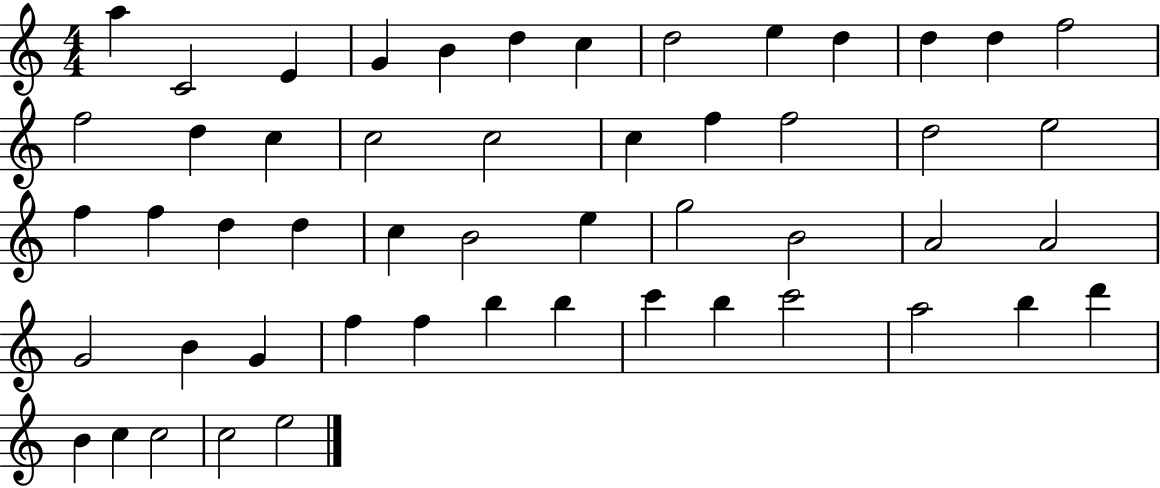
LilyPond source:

{
  \clef treble
  \numericTimeSignature
  \time 4/4
  \key c \major
  a''4 c'2 e'4 | g'4 b'4 d''4 c''4 | d''2 e''4 d''4 | d''4 d''4 f''2 | \break f''2 d''4 c''4 | c''2 c''2 | c''4 f''4 f''2 | d''2 e''2 | \break f''4 f''4 d''4 d''4 | c''4 b'2 e''4 | g''2 b'2 | a'2 a'2 | \break g'2 b'4 g'4 | f''4 f''4 b''4 b''4 | c'''4 b''4 c'''2 | a''2 b''4 d'''4 | \break b'4 c''4 c''2 | c''2 e''2 | \bar "|."
}